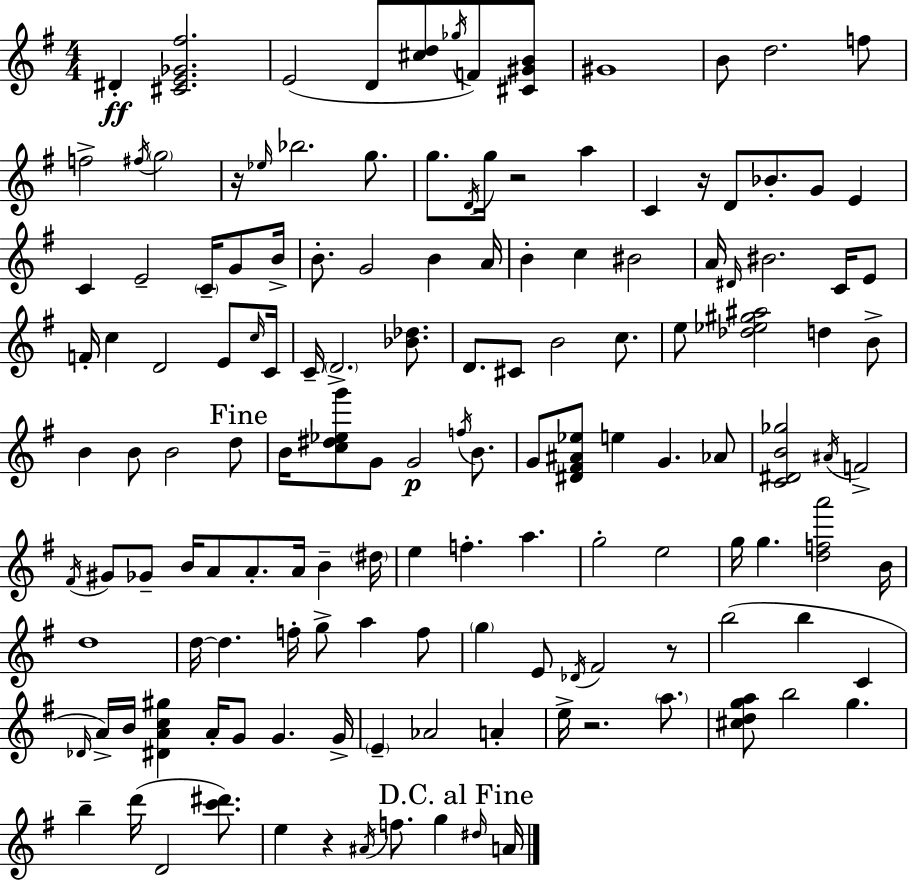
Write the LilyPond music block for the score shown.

{
  \clef treble
  \numericTimeSignature
  \time 4/4
  \key g \major
  dis'4-.\ff <cis' e' ges' fis''>2. | e'2( d'8 <cis'' d''>8 \acciaccatura { ges''16 } f'8) <cis' gis' b'>8 | gis'1 | b'8 d''2. f''8 | \break f''2-> \acciaccatura { fis''16 } \parenthesize g''2 | r16 \grace { ees''16 } bes''2. g''8. | g''8. \acciaccatura { d'16 } g''16 r2 a''4 | c'4 r16 d'8 bes'8.-. g'8 e'4 | \break c'4 e'2-- \parenthesize c'16-- g'8 b'16-> | b'8.-. g'2 b'4 a'16 | b'4-. c''4 bis'2 | a'16 \grace { dis'16 } bis'2. c'16 e'8 | \break f'16-. c''4 d'2 e'8 \grace { c''16 } c'16 | c'16-- \parenthesize d'2.-> <bes' des''>8. | d'8. cis'8 b'2 c''8. | e''8 <des'' ees'' gis'' ais''>2 d''4 b'8-> | \break b'4 b'8 b'2 d''8 | \once \override Score.RehearsalMark.break-visibility = #begin-of-line-invisible \once \override Score.RehearsalMark.self-alignment-X = #RIGHT \mark "Fine" b'16 <c'' dis'' ees'' g'''>8 g'8 g'2\p \acciaccatura { f''16 } b'8. | g'8 <dis' fis' ais' ees''>8 e''4 g'4. aes'8 | <c' dis' b' ges''>2 \acciaccatura { ais'16 } f'2-> | \break \acciaccatura { fis'16 } gis'8 ges'8-- b'16 a'8 a'8.-. a'16 b'4-- \parenthesize dis''16 | e''4 f''4.-. a''4. | g''2-. e''2 | g''16 g''4. <d'' f'' a'''>2 b'16 | \break d''1 | d''16~ d''4. f''16-. g''8-> a''4 f''8 | \parenthesize g''4 e'8 \acciaccatura { des'16 } fis'2 r8 | b''2( b''4 c'4 | \break \grace { des'16 } a'16->) b'16 <dis' a' c'' gis''>4 a'16-. g'8 g'4. g'16-> | \parenthesize e'4-- aes'2 a'4-. | e''16-> r2. \parenthesize a''8. | <cis'' d'' g'' a''>8 b''2 g''4. | \break b''4-- d'''16( d'2 <c''' dis'''>8.) | e''4 r4 \acciaccatura { ais'16 } f''8. g''4 \grace { dis''16 } a'16 | \once \override Score.RehearsalMark.break-visibility = #begin-of-line-invisible \once \override Score.RehearsalMark.self-alignment-X = #RIGHT \mark "D.C. al Fine" \bar "|."
}